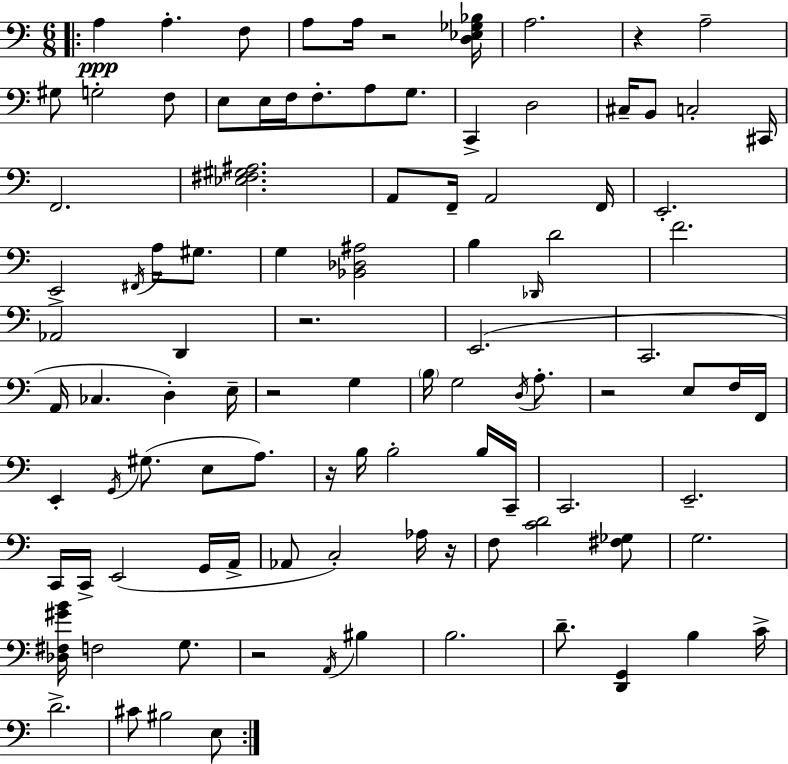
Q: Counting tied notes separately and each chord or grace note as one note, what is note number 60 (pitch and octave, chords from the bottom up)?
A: E3